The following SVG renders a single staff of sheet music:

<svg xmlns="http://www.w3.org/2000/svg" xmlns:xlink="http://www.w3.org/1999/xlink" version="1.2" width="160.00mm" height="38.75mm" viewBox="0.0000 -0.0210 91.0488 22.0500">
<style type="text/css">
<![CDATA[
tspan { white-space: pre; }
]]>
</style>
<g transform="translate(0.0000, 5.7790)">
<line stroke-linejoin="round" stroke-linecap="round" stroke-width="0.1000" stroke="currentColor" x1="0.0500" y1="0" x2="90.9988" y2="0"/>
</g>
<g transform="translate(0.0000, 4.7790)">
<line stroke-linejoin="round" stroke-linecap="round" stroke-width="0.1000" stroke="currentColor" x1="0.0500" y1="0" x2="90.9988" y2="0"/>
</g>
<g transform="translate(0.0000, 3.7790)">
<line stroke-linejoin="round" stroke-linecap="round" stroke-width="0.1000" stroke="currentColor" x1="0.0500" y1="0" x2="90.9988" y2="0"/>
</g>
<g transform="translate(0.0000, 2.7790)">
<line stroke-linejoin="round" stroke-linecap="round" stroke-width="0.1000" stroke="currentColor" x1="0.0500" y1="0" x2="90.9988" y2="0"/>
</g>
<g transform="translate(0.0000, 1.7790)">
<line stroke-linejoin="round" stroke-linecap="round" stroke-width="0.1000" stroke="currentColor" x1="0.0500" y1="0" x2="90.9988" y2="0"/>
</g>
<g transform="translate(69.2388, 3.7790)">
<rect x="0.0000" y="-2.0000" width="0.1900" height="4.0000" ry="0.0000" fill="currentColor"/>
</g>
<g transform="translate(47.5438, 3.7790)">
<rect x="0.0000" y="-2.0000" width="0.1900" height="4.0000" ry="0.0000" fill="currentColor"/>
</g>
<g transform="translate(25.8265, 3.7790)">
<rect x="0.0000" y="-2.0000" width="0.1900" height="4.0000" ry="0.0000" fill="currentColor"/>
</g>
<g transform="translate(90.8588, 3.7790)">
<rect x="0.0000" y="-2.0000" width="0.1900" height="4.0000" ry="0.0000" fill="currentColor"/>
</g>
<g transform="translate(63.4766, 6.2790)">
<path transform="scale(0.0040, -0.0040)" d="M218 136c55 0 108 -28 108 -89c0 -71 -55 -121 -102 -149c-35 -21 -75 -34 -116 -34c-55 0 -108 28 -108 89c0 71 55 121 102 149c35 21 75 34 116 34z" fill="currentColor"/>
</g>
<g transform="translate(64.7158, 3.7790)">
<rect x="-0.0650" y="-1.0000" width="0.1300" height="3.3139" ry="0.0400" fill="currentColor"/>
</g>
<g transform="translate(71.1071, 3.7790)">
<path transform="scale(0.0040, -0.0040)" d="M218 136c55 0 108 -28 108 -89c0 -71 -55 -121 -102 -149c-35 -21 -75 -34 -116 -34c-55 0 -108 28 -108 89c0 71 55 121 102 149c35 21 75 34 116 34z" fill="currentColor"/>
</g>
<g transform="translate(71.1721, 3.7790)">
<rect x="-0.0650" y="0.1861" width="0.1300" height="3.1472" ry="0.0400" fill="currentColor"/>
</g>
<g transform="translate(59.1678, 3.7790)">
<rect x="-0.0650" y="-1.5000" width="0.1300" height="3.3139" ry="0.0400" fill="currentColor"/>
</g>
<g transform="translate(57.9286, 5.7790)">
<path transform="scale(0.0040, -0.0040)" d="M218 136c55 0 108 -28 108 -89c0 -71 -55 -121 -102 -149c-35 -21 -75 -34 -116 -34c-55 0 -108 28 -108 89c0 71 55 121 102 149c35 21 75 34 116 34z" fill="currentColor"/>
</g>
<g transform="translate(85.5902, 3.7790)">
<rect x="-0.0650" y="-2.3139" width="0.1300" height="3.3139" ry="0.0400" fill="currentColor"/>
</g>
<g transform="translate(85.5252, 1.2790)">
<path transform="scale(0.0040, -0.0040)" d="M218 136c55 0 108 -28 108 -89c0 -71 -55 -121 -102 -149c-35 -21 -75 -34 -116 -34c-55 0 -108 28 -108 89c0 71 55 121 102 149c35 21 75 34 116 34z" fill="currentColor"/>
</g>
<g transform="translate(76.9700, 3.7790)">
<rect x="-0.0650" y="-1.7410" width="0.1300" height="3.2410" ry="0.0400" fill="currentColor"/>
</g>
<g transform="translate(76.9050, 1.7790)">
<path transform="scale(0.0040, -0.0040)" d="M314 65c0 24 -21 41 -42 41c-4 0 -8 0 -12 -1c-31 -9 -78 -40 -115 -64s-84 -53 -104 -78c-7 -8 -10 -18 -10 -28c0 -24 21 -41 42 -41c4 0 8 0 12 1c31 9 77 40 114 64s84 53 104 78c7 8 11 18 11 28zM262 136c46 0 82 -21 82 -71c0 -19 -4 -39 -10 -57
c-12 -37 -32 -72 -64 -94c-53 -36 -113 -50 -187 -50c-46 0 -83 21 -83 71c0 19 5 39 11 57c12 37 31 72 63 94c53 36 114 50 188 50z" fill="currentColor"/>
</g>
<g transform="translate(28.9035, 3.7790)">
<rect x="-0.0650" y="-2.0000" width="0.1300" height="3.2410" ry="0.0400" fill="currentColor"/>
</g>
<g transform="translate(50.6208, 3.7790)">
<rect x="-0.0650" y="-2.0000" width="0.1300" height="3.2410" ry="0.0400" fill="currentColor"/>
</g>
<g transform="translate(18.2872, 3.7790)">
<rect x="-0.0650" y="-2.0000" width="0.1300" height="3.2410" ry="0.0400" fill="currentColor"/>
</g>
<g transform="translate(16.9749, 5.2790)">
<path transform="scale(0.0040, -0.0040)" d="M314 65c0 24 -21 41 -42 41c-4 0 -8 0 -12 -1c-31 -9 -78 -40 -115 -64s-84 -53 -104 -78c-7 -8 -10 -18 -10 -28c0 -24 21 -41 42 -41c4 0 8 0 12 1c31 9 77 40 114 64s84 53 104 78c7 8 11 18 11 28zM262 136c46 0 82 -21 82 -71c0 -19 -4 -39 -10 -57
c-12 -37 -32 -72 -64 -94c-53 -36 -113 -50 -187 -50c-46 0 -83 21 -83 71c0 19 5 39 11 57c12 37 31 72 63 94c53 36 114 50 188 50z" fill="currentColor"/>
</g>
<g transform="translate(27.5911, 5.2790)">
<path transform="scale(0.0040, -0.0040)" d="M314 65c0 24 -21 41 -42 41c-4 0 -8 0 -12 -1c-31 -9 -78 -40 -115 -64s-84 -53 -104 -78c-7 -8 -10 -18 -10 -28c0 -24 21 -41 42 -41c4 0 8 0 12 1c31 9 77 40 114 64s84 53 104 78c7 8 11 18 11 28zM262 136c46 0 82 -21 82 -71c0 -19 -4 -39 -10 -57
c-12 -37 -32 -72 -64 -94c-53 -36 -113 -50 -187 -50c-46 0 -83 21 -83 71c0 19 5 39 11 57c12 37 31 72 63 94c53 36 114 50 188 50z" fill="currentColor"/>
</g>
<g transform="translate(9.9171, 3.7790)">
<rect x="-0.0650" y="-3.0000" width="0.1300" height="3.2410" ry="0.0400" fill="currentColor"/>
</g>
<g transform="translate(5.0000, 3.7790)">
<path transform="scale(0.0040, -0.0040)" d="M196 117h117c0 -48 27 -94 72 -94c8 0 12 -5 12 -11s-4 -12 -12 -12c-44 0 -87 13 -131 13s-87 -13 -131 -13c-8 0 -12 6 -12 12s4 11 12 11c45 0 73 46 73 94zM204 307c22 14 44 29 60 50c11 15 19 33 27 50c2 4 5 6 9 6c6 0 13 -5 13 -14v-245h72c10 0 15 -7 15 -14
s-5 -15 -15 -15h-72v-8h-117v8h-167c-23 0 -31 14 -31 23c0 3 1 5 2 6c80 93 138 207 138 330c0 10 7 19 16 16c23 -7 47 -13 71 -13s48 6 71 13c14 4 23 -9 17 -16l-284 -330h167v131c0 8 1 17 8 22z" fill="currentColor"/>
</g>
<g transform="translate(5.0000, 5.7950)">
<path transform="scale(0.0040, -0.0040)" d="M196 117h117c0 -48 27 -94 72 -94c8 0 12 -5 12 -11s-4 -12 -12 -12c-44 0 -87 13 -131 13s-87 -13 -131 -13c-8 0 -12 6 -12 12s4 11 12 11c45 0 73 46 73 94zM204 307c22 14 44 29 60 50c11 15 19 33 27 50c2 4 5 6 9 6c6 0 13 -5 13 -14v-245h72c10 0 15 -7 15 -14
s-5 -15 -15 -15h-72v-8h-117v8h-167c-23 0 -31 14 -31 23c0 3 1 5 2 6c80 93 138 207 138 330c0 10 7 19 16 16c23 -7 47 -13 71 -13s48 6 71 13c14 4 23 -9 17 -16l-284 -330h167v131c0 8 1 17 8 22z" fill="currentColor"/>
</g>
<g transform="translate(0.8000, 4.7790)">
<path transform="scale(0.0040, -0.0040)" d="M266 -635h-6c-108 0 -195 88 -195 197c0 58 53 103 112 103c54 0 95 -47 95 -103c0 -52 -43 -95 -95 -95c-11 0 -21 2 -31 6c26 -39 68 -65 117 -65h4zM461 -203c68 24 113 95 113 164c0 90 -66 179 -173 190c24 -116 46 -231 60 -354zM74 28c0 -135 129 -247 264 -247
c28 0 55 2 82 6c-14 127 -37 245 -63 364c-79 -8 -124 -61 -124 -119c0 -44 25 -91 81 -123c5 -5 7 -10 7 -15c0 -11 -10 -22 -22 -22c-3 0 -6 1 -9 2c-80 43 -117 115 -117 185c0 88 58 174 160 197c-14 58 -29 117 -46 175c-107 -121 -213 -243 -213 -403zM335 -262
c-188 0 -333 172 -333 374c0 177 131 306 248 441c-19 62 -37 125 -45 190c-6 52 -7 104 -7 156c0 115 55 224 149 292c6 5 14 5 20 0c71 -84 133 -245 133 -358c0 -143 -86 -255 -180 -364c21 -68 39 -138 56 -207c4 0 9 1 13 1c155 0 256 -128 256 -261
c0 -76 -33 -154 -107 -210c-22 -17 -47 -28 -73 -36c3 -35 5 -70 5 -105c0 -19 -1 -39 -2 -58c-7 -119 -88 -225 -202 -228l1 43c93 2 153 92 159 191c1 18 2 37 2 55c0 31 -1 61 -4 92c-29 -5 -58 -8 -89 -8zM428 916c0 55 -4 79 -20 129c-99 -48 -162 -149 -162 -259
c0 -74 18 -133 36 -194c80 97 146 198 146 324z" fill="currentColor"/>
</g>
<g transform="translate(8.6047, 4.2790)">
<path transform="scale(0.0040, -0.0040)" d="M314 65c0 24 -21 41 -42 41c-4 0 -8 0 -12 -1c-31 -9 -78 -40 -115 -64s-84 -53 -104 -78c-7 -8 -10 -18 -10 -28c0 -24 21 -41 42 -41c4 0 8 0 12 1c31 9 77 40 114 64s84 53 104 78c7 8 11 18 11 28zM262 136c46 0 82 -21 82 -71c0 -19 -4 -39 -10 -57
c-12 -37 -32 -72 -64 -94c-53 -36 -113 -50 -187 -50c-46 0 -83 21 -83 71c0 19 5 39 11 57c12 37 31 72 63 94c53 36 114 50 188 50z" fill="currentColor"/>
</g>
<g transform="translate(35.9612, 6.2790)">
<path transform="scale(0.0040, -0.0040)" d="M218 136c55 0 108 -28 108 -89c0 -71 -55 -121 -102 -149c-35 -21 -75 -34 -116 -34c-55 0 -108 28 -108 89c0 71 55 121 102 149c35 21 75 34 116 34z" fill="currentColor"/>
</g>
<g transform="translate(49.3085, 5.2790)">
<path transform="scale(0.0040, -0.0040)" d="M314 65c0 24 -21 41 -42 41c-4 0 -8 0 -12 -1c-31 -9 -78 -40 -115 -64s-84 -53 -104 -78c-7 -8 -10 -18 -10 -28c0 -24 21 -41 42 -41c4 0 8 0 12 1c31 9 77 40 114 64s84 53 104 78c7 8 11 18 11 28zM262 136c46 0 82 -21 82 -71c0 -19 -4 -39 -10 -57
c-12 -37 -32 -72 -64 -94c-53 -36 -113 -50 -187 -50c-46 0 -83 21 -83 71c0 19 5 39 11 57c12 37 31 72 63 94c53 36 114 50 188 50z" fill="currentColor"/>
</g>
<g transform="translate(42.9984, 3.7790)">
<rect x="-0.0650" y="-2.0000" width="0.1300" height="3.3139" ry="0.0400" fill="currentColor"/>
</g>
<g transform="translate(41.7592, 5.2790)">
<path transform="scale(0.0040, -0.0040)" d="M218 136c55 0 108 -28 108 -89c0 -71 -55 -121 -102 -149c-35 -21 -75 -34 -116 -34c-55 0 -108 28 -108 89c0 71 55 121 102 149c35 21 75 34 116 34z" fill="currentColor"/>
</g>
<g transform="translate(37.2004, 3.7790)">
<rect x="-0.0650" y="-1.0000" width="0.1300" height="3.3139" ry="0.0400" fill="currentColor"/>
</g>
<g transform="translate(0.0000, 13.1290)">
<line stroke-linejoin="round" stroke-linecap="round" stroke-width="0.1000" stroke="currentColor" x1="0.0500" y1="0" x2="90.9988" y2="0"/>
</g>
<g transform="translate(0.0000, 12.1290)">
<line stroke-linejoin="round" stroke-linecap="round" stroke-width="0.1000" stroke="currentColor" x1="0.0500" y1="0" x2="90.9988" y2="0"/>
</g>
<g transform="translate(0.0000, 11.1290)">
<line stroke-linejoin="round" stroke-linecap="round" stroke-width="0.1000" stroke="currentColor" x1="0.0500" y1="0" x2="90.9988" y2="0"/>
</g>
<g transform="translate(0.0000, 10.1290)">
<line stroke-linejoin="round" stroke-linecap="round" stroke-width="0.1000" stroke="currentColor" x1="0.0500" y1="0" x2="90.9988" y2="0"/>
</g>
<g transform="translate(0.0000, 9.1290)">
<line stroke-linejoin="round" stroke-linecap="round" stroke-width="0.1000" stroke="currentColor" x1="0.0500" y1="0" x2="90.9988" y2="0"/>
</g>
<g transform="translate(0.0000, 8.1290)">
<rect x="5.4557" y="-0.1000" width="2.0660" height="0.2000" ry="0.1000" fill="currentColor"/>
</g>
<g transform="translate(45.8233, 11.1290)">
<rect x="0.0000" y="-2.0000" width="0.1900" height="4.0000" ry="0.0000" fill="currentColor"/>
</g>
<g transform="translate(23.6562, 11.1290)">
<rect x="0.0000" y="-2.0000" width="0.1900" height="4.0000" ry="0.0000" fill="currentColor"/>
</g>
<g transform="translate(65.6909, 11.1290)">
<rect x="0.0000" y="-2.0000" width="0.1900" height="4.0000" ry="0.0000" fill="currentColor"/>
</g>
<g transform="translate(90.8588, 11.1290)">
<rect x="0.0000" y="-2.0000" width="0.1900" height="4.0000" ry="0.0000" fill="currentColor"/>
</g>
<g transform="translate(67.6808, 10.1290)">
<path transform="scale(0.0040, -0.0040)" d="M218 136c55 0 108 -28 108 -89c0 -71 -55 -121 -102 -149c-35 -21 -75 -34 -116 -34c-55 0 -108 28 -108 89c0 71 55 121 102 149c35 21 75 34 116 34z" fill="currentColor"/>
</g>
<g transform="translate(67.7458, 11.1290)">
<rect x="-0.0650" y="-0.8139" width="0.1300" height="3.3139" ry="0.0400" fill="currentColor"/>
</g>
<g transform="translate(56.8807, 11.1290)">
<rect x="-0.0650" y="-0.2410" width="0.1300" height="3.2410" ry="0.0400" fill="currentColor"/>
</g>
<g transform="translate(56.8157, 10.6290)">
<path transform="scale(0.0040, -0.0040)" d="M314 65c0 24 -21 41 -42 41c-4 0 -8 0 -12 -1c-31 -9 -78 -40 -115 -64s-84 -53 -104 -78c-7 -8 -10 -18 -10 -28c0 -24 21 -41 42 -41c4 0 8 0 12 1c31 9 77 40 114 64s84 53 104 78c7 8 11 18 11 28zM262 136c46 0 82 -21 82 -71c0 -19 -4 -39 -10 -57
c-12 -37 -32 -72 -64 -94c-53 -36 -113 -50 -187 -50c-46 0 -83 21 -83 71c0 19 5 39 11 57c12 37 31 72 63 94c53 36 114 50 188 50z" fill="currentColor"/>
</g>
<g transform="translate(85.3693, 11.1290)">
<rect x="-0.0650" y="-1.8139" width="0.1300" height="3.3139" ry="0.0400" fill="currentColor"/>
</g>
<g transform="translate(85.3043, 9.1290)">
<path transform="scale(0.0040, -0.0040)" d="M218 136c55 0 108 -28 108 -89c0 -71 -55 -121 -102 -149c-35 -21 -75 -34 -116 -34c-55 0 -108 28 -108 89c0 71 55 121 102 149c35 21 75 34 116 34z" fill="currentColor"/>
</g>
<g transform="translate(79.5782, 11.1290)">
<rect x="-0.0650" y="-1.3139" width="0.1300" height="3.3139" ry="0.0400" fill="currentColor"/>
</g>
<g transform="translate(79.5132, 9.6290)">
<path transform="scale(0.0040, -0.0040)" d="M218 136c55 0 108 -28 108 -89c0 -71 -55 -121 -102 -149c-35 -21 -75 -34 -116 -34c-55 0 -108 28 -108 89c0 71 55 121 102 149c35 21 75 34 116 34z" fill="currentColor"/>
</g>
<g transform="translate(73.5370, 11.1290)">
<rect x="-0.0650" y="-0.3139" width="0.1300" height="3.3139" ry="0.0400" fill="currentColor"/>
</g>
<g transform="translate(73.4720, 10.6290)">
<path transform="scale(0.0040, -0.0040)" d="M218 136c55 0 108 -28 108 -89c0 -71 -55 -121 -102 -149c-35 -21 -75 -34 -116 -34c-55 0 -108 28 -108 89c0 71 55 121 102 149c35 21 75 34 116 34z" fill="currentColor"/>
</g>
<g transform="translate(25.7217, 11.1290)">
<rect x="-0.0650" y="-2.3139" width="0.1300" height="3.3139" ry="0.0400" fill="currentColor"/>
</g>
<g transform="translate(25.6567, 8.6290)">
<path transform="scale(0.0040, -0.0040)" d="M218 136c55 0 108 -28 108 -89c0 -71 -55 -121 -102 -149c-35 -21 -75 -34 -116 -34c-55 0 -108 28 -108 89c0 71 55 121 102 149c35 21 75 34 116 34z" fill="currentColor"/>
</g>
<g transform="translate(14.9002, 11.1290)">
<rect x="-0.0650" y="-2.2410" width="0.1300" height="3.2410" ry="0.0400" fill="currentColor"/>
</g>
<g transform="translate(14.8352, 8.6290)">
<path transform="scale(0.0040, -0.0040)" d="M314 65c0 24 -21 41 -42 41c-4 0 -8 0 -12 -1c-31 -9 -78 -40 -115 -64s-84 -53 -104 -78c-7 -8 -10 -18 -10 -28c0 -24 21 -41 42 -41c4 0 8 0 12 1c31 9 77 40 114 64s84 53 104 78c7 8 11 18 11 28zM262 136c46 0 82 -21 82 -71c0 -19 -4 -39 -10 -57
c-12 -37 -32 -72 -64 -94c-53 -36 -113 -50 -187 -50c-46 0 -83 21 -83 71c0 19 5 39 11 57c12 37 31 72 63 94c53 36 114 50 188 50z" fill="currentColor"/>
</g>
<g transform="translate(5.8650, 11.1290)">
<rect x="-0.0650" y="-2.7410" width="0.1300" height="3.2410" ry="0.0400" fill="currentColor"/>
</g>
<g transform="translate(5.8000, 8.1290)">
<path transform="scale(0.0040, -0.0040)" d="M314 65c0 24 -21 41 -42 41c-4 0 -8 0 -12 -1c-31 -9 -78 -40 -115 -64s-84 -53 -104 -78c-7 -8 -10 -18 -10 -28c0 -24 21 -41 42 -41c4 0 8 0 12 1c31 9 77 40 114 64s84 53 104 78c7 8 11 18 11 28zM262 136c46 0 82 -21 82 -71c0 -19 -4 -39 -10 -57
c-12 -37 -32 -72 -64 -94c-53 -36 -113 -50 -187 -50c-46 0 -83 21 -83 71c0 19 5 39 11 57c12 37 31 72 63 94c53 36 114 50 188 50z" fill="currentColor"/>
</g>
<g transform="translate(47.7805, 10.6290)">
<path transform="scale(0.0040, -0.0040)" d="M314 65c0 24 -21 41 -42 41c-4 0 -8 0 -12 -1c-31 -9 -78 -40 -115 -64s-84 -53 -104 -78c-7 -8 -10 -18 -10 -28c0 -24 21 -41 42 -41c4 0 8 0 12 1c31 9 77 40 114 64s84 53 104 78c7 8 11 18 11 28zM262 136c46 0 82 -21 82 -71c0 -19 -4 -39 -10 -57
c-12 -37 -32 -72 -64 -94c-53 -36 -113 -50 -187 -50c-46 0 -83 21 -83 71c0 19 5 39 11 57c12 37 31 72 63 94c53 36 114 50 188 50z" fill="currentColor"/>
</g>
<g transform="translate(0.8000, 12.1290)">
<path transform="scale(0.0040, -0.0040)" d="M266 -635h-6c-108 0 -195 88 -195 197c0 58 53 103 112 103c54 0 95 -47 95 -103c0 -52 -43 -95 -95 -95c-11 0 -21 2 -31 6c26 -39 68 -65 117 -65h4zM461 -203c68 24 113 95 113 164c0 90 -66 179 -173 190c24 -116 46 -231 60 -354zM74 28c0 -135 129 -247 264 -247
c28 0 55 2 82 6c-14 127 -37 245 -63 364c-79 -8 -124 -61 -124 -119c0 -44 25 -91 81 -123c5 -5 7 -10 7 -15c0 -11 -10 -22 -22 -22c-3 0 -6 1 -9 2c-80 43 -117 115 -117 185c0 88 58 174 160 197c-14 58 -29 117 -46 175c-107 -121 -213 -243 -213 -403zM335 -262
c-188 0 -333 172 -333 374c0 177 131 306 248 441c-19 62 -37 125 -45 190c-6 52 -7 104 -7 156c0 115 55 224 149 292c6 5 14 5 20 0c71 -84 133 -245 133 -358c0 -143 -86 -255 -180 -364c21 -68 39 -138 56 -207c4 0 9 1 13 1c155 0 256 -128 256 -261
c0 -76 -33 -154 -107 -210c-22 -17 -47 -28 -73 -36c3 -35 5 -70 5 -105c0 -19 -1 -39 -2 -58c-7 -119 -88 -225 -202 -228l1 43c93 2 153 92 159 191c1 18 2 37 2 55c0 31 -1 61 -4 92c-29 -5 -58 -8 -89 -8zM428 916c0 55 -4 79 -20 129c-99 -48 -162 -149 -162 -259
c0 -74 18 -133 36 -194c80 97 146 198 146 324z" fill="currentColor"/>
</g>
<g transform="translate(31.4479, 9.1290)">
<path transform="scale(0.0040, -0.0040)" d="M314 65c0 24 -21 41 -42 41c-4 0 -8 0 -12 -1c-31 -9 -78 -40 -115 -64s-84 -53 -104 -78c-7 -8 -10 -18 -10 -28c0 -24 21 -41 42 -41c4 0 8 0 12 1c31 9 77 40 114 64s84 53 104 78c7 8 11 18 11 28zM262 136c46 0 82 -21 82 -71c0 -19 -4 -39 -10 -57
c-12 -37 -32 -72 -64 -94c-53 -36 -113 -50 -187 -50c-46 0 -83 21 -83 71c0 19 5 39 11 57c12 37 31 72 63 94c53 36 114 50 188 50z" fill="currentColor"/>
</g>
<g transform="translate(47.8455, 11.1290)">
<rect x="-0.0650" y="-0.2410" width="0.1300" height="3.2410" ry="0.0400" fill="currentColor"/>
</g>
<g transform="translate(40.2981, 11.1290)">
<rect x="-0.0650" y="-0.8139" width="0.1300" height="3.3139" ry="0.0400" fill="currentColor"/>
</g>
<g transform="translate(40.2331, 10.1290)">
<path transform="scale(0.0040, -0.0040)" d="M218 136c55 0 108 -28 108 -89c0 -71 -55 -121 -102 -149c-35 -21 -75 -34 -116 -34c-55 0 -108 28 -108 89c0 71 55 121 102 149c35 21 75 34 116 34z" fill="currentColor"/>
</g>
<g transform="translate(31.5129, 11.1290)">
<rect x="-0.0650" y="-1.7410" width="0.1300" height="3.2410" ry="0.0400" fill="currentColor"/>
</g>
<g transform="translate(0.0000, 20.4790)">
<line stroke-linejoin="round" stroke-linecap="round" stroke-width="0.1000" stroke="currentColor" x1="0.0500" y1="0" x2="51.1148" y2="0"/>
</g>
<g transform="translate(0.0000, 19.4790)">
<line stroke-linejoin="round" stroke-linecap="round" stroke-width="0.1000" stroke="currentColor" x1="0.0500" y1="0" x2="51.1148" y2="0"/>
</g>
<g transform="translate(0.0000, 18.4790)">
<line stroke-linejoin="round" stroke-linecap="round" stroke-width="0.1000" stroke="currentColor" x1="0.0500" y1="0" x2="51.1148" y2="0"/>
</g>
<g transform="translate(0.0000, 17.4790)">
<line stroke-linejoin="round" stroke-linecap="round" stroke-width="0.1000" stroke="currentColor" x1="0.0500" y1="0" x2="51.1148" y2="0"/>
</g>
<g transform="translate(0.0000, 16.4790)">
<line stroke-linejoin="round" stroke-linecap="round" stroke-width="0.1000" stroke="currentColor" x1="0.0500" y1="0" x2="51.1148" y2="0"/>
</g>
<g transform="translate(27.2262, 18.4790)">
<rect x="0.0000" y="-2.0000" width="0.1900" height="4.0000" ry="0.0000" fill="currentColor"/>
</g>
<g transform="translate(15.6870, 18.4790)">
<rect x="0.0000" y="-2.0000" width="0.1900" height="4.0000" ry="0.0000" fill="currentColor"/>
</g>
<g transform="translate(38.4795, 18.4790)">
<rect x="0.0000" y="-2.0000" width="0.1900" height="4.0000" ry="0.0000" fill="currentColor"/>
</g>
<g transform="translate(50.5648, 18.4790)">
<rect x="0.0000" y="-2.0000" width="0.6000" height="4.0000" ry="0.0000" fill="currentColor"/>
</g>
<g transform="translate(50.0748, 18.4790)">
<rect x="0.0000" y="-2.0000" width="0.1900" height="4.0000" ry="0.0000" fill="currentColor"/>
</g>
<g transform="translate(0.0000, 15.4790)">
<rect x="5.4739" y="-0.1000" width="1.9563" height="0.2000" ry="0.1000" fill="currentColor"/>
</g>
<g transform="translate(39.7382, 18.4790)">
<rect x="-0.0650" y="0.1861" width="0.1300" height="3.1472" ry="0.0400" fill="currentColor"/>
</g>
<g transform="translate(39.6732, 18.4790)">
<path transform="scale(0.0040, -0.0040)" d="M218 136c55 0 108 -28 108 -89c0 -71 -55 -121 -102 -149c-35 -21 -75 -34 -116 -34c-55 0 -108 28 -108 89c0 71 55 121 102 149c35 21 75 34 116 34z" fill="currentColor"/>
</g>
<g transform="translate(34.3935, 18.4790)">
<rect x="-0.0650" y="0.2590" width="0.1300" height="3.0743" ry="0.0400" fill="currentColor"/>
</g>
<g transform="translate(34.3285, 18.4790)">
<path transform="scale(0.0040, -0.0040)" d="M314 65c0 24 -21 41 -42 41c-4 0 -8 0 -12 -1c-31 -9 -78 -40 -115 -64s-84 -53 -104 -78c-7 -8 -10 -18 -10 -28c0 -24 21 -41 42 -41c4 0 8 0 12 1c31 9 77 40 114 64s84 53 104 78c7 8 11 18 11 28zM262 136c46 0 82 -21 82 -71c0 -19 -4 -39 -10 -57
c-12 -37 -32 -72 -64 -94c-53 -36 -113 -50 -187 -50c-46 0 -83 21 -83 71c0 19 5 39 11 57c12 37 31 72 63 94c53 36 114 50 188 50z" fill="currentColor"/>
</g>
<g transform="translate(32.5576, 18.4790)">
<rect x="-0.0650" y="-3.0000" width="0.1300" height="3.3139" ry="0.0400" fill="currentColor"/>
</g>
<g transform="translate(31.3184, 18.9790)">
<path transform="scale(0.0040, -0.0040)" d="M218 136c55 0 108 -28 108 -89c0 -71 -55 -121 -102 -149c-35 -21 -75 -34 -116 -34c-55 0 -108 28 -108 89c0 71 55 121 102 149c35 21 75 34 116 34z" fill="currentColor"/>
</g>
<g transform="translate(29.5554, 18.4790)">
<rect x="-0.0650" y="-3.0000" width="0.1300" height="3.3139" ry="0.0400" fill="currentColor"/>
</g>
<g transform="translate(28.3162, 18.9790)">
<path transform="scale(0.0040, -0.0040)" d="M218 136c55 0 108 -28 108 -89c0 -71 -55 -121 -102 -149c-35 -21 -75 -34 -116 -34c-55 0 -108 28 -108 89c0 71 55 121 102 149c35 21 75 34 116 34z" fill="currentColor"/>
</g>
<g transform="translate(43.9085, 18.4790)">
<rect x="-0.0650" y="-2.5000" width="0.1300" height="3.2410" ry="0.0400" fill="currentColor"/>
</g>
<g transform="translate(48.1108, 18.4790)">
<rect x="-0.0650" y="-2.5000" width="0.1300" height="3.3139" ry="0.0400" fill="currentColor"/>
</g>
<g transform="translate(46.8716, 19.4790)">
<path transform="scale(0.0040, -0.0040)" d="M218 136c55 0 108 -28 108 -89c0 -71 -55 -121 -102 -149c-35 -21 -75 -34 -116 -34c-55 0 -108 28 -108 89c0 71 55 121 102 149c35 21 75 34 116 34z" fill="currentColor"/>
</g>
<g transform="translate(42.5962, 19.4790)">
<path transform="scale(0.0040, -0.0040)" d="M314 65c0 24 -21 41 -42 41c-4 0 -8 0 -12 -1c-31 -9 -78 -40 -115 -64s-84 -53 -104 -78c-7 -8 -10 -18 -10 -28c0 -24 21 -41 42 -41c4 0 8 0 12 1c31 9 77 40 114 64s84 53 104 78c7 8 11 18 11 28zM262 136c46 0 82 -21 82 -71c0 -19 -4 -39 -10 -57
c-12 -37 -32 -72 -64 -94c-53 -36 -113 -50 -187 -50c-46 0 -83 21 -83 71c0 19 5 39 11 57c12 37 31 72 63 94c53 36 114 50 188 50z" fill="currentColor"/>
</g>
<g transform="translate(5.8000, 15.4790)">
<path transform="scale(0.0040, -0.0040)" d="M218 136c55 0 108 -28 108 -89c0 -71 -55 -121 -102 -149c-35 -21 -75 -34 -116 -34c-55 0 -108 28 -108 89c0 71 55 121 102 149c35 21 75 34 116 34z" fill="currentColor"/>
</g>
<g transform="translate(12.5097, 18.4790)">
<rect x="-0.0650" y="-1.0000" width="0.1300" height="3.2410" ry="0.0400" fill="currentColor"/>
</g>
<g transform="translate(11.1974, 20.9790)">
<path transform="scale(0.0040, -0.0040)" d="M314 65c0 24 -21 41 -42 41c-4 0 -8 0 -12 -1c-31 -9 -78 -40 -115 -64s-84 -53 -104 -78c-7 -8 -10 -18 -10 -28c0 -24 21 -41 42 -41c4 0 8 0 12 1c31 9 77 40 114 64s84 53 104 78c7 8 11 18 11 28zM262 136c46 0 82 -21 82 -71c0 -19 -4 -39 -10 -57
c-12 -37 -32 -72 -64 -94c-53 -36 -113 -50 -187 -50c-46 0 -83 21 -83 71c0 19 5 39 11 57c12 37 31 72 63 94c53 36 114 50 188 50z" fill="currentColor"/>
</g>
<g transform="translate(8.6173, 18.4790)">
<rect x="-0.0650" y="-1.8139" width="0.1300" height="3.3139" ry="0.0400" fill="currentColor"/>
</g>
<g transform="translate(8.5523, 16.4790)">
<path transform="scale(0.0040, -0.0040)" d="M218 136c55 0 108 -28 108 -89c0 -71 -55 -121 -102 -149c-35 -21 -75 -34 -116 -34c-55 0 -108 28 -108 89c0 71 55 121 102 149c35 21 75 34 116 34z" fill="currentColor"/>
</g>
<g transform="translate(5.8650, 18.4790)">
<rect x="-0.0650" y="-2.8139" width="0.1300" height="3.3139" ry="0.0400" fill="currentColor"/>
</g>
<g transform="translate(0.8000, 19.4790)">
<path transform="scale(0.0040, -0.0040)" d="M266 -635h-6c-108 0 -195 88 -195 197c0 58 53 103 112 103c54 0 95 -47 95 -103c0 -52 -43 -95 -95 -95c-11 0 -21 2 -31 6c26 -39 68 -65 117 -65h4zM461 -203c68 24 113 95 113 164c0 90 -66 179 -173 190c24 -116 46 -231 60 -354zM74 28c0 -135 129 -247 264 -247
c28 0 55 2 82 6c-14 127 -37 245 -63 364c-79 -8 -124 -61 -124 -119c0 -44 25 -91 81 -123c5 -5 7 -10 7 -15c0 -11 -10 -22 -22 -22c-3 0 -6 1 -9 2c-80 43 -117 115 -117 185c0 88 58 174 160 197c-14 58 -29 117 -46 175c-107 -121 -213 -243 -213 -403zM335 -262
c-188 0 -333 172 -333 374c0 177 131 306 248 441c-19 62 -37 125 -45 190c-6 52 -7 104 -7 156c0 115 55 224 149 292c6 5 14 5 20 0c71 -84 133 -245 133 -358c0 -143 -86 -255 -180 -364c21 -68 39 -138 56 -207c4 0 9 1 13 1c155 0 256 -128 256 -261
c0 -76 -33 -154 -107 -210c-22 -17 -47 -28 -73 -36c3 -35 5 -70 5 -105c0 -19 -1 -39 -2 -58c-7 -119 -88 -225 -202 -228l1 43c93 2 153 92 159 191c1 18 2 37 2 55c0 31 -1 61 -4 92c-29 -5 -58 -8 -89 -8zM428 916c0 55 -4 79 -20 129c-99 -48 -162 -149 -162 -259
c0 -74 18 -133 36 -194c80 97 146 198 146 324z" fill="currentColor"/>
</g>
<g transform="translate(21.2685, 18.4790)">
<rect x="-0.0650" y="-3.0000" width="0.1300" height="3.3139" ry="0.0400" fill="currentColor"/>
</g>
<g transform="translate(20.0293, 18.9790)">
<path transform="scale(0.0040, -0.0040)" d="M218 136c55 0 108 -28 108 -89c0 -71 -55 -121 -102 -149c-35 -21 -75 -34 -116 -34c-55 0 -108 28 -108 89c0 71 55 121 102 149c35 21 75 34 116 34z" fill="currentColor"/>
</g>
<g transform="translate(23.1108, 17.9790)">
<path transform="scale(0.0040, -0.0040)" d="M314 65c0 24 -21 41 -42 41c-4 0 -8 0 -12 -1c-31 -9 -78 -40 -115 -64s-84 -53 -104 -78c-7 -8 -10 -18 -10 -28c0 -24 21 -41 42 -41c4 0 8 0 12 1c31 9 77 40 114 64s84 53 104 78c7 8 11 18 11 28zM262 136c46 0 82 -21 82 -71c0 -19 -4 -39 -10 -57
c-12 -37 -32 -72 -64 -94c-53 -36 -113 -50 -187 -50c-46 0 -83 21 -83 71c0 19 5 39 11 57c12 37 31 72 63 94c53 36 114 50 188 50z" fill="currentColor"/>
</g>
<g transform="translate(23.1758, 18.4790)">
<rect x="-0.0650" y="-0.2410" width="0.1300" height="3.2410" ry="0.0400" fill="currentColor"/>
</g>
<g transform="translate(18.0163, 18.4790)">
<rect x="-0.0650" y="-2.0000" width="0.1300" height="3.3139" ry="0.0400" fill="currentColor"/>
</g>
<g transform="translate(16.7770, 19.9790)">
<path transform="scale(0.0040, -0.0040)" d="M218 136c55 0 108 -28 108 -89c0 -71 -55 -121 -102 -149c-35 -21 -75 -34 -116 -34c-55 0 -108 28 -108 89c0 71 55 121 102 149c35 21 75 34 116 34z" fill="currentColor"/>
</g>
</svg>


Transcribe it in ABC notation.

X:1
T:
M:4/4
L:1/8
K:C
A4 F4 | F4 D2 F2 | F4 E2 D2 | B2 f4 g2 |
a4 g4 | g2 f4 d2 | c4 c4 | d2 c2 e2 f2 |
a2 f2 D4 | F2 A2 c4 | A2 A2 B4 | B2 G4 G2 |]